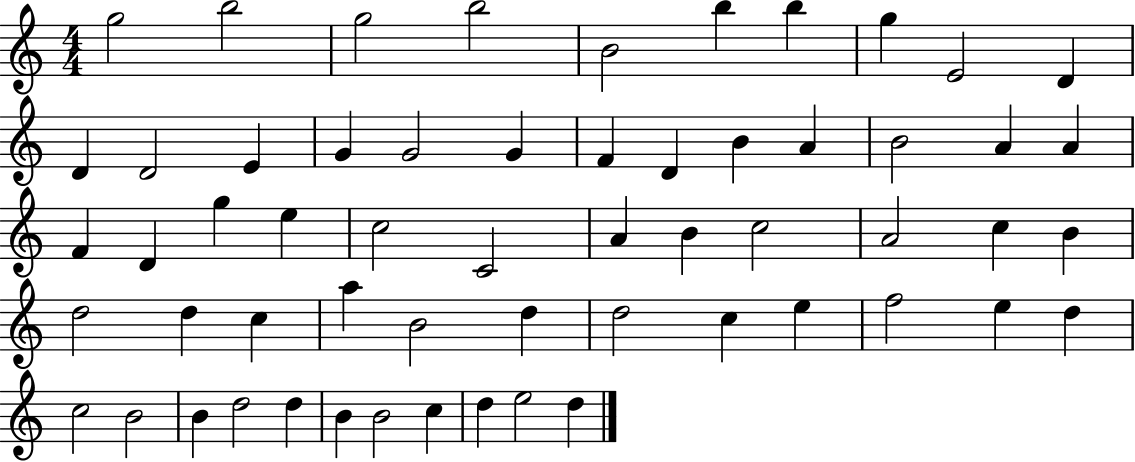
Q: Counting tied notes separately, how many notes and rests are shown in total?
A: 58